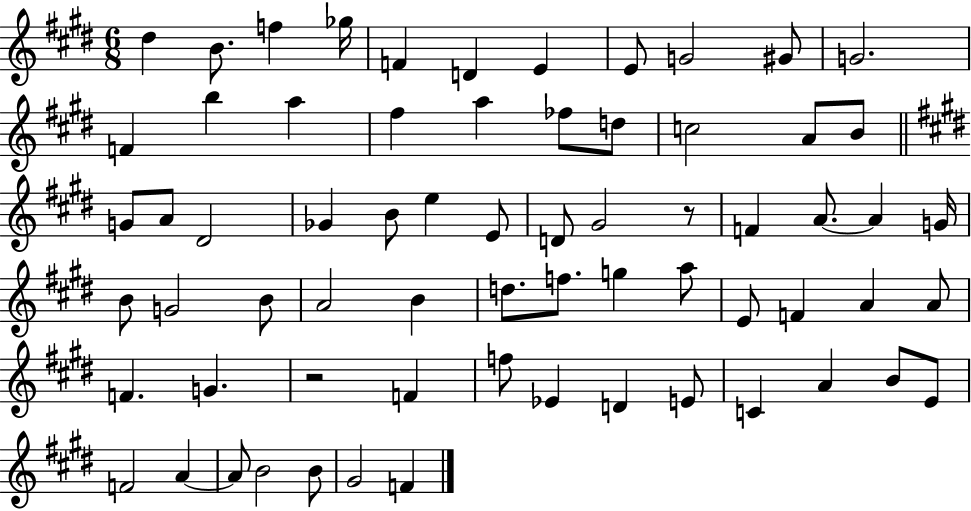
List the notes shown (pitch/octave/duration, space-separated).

D#5/q B4/e. F5/q Gb5/s F4/q D4/q E4/q E4/e G4/h G#4/e G4/h. F4/q B5/q A5/q F#5/q A5/q Fb5/e D5/e C5/h A4/e B4/e G4/e A4/e D#4/h Gb4/q B4/e E5/q E4/e D4/e G#4/h R/e F4/q A4/e. A4/q G4/s B4/e G4/h B4/e A4/h B4/q D5/e. F5/e. G5/q A5/e E4/e F4/q A4/q A4/e F4/q. G4/q. R/h F4/q F5/e Eb4/q D4/q E4/e C4/q A4/q B4/e E4/e F4/h A4/q A4/e B4/h B4/e G#4/h F4/q